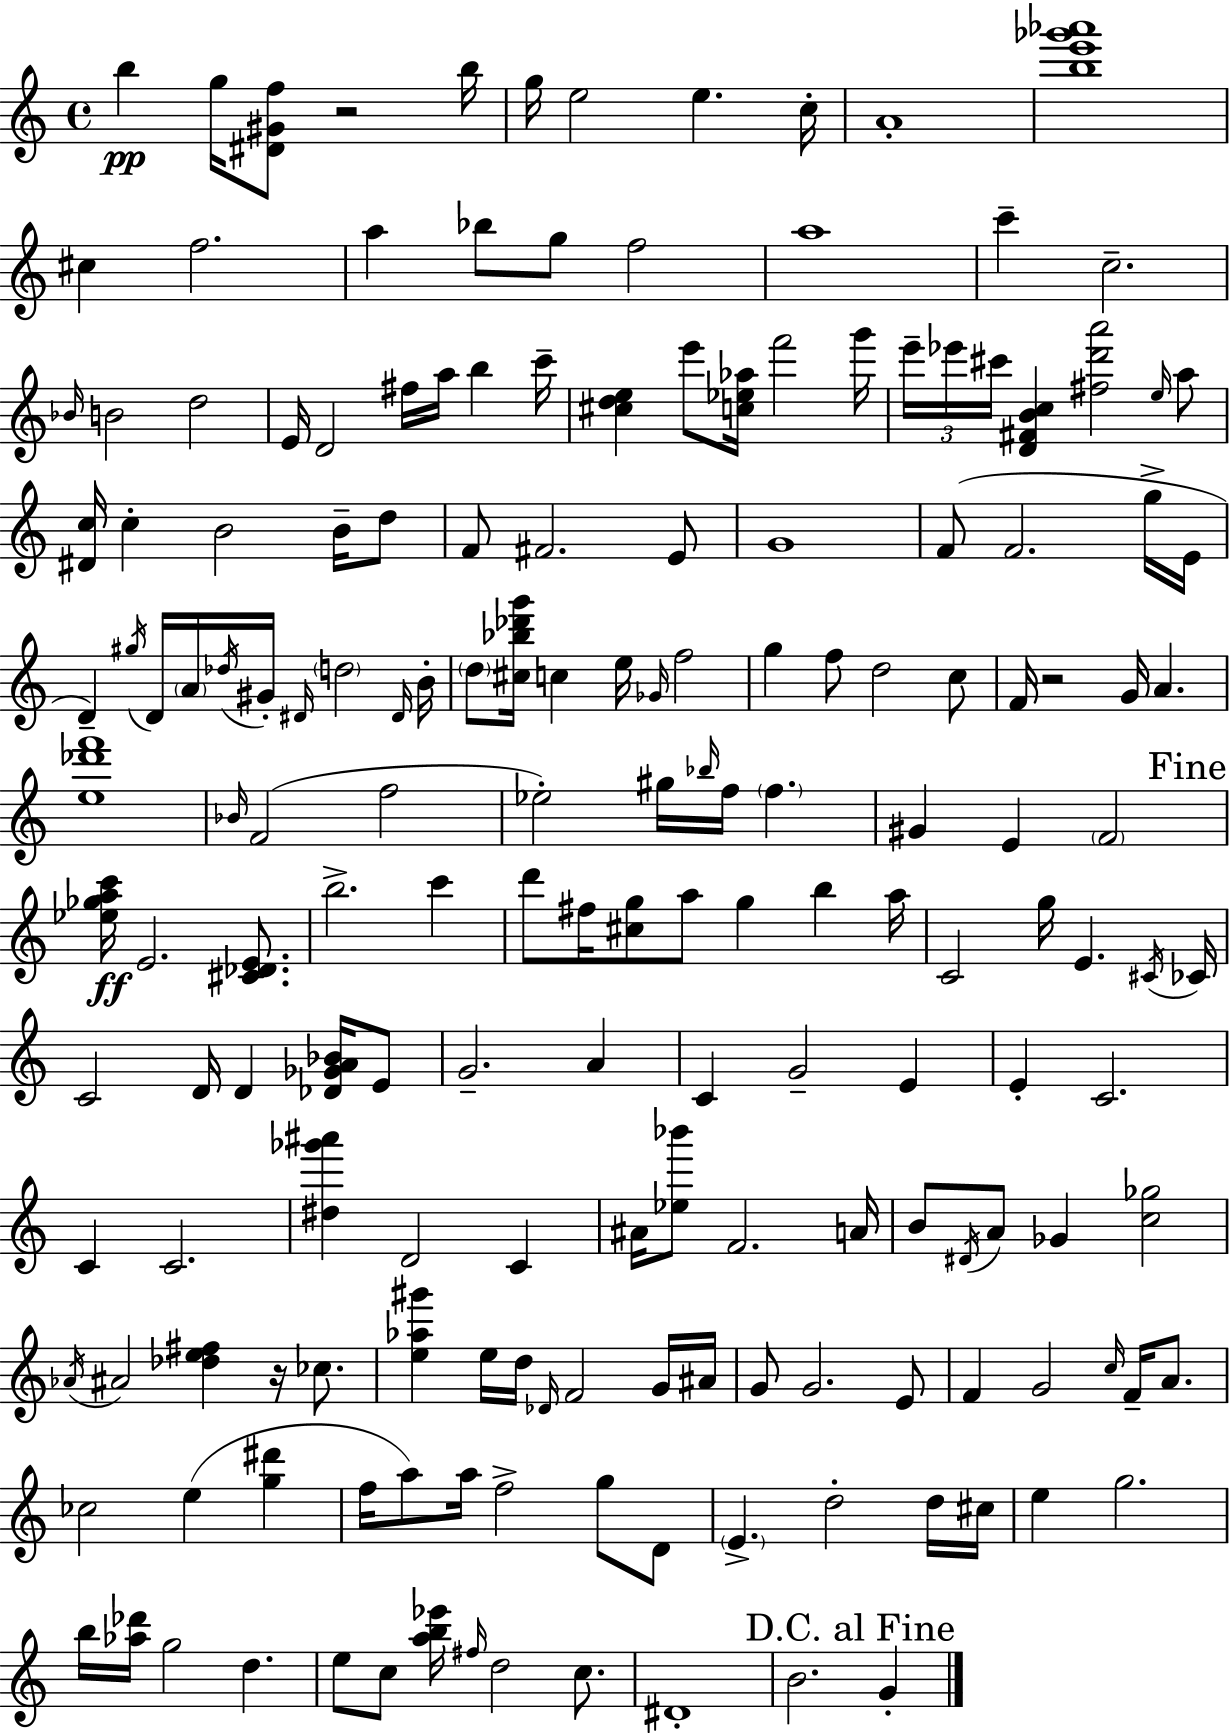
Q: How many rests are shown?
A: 3